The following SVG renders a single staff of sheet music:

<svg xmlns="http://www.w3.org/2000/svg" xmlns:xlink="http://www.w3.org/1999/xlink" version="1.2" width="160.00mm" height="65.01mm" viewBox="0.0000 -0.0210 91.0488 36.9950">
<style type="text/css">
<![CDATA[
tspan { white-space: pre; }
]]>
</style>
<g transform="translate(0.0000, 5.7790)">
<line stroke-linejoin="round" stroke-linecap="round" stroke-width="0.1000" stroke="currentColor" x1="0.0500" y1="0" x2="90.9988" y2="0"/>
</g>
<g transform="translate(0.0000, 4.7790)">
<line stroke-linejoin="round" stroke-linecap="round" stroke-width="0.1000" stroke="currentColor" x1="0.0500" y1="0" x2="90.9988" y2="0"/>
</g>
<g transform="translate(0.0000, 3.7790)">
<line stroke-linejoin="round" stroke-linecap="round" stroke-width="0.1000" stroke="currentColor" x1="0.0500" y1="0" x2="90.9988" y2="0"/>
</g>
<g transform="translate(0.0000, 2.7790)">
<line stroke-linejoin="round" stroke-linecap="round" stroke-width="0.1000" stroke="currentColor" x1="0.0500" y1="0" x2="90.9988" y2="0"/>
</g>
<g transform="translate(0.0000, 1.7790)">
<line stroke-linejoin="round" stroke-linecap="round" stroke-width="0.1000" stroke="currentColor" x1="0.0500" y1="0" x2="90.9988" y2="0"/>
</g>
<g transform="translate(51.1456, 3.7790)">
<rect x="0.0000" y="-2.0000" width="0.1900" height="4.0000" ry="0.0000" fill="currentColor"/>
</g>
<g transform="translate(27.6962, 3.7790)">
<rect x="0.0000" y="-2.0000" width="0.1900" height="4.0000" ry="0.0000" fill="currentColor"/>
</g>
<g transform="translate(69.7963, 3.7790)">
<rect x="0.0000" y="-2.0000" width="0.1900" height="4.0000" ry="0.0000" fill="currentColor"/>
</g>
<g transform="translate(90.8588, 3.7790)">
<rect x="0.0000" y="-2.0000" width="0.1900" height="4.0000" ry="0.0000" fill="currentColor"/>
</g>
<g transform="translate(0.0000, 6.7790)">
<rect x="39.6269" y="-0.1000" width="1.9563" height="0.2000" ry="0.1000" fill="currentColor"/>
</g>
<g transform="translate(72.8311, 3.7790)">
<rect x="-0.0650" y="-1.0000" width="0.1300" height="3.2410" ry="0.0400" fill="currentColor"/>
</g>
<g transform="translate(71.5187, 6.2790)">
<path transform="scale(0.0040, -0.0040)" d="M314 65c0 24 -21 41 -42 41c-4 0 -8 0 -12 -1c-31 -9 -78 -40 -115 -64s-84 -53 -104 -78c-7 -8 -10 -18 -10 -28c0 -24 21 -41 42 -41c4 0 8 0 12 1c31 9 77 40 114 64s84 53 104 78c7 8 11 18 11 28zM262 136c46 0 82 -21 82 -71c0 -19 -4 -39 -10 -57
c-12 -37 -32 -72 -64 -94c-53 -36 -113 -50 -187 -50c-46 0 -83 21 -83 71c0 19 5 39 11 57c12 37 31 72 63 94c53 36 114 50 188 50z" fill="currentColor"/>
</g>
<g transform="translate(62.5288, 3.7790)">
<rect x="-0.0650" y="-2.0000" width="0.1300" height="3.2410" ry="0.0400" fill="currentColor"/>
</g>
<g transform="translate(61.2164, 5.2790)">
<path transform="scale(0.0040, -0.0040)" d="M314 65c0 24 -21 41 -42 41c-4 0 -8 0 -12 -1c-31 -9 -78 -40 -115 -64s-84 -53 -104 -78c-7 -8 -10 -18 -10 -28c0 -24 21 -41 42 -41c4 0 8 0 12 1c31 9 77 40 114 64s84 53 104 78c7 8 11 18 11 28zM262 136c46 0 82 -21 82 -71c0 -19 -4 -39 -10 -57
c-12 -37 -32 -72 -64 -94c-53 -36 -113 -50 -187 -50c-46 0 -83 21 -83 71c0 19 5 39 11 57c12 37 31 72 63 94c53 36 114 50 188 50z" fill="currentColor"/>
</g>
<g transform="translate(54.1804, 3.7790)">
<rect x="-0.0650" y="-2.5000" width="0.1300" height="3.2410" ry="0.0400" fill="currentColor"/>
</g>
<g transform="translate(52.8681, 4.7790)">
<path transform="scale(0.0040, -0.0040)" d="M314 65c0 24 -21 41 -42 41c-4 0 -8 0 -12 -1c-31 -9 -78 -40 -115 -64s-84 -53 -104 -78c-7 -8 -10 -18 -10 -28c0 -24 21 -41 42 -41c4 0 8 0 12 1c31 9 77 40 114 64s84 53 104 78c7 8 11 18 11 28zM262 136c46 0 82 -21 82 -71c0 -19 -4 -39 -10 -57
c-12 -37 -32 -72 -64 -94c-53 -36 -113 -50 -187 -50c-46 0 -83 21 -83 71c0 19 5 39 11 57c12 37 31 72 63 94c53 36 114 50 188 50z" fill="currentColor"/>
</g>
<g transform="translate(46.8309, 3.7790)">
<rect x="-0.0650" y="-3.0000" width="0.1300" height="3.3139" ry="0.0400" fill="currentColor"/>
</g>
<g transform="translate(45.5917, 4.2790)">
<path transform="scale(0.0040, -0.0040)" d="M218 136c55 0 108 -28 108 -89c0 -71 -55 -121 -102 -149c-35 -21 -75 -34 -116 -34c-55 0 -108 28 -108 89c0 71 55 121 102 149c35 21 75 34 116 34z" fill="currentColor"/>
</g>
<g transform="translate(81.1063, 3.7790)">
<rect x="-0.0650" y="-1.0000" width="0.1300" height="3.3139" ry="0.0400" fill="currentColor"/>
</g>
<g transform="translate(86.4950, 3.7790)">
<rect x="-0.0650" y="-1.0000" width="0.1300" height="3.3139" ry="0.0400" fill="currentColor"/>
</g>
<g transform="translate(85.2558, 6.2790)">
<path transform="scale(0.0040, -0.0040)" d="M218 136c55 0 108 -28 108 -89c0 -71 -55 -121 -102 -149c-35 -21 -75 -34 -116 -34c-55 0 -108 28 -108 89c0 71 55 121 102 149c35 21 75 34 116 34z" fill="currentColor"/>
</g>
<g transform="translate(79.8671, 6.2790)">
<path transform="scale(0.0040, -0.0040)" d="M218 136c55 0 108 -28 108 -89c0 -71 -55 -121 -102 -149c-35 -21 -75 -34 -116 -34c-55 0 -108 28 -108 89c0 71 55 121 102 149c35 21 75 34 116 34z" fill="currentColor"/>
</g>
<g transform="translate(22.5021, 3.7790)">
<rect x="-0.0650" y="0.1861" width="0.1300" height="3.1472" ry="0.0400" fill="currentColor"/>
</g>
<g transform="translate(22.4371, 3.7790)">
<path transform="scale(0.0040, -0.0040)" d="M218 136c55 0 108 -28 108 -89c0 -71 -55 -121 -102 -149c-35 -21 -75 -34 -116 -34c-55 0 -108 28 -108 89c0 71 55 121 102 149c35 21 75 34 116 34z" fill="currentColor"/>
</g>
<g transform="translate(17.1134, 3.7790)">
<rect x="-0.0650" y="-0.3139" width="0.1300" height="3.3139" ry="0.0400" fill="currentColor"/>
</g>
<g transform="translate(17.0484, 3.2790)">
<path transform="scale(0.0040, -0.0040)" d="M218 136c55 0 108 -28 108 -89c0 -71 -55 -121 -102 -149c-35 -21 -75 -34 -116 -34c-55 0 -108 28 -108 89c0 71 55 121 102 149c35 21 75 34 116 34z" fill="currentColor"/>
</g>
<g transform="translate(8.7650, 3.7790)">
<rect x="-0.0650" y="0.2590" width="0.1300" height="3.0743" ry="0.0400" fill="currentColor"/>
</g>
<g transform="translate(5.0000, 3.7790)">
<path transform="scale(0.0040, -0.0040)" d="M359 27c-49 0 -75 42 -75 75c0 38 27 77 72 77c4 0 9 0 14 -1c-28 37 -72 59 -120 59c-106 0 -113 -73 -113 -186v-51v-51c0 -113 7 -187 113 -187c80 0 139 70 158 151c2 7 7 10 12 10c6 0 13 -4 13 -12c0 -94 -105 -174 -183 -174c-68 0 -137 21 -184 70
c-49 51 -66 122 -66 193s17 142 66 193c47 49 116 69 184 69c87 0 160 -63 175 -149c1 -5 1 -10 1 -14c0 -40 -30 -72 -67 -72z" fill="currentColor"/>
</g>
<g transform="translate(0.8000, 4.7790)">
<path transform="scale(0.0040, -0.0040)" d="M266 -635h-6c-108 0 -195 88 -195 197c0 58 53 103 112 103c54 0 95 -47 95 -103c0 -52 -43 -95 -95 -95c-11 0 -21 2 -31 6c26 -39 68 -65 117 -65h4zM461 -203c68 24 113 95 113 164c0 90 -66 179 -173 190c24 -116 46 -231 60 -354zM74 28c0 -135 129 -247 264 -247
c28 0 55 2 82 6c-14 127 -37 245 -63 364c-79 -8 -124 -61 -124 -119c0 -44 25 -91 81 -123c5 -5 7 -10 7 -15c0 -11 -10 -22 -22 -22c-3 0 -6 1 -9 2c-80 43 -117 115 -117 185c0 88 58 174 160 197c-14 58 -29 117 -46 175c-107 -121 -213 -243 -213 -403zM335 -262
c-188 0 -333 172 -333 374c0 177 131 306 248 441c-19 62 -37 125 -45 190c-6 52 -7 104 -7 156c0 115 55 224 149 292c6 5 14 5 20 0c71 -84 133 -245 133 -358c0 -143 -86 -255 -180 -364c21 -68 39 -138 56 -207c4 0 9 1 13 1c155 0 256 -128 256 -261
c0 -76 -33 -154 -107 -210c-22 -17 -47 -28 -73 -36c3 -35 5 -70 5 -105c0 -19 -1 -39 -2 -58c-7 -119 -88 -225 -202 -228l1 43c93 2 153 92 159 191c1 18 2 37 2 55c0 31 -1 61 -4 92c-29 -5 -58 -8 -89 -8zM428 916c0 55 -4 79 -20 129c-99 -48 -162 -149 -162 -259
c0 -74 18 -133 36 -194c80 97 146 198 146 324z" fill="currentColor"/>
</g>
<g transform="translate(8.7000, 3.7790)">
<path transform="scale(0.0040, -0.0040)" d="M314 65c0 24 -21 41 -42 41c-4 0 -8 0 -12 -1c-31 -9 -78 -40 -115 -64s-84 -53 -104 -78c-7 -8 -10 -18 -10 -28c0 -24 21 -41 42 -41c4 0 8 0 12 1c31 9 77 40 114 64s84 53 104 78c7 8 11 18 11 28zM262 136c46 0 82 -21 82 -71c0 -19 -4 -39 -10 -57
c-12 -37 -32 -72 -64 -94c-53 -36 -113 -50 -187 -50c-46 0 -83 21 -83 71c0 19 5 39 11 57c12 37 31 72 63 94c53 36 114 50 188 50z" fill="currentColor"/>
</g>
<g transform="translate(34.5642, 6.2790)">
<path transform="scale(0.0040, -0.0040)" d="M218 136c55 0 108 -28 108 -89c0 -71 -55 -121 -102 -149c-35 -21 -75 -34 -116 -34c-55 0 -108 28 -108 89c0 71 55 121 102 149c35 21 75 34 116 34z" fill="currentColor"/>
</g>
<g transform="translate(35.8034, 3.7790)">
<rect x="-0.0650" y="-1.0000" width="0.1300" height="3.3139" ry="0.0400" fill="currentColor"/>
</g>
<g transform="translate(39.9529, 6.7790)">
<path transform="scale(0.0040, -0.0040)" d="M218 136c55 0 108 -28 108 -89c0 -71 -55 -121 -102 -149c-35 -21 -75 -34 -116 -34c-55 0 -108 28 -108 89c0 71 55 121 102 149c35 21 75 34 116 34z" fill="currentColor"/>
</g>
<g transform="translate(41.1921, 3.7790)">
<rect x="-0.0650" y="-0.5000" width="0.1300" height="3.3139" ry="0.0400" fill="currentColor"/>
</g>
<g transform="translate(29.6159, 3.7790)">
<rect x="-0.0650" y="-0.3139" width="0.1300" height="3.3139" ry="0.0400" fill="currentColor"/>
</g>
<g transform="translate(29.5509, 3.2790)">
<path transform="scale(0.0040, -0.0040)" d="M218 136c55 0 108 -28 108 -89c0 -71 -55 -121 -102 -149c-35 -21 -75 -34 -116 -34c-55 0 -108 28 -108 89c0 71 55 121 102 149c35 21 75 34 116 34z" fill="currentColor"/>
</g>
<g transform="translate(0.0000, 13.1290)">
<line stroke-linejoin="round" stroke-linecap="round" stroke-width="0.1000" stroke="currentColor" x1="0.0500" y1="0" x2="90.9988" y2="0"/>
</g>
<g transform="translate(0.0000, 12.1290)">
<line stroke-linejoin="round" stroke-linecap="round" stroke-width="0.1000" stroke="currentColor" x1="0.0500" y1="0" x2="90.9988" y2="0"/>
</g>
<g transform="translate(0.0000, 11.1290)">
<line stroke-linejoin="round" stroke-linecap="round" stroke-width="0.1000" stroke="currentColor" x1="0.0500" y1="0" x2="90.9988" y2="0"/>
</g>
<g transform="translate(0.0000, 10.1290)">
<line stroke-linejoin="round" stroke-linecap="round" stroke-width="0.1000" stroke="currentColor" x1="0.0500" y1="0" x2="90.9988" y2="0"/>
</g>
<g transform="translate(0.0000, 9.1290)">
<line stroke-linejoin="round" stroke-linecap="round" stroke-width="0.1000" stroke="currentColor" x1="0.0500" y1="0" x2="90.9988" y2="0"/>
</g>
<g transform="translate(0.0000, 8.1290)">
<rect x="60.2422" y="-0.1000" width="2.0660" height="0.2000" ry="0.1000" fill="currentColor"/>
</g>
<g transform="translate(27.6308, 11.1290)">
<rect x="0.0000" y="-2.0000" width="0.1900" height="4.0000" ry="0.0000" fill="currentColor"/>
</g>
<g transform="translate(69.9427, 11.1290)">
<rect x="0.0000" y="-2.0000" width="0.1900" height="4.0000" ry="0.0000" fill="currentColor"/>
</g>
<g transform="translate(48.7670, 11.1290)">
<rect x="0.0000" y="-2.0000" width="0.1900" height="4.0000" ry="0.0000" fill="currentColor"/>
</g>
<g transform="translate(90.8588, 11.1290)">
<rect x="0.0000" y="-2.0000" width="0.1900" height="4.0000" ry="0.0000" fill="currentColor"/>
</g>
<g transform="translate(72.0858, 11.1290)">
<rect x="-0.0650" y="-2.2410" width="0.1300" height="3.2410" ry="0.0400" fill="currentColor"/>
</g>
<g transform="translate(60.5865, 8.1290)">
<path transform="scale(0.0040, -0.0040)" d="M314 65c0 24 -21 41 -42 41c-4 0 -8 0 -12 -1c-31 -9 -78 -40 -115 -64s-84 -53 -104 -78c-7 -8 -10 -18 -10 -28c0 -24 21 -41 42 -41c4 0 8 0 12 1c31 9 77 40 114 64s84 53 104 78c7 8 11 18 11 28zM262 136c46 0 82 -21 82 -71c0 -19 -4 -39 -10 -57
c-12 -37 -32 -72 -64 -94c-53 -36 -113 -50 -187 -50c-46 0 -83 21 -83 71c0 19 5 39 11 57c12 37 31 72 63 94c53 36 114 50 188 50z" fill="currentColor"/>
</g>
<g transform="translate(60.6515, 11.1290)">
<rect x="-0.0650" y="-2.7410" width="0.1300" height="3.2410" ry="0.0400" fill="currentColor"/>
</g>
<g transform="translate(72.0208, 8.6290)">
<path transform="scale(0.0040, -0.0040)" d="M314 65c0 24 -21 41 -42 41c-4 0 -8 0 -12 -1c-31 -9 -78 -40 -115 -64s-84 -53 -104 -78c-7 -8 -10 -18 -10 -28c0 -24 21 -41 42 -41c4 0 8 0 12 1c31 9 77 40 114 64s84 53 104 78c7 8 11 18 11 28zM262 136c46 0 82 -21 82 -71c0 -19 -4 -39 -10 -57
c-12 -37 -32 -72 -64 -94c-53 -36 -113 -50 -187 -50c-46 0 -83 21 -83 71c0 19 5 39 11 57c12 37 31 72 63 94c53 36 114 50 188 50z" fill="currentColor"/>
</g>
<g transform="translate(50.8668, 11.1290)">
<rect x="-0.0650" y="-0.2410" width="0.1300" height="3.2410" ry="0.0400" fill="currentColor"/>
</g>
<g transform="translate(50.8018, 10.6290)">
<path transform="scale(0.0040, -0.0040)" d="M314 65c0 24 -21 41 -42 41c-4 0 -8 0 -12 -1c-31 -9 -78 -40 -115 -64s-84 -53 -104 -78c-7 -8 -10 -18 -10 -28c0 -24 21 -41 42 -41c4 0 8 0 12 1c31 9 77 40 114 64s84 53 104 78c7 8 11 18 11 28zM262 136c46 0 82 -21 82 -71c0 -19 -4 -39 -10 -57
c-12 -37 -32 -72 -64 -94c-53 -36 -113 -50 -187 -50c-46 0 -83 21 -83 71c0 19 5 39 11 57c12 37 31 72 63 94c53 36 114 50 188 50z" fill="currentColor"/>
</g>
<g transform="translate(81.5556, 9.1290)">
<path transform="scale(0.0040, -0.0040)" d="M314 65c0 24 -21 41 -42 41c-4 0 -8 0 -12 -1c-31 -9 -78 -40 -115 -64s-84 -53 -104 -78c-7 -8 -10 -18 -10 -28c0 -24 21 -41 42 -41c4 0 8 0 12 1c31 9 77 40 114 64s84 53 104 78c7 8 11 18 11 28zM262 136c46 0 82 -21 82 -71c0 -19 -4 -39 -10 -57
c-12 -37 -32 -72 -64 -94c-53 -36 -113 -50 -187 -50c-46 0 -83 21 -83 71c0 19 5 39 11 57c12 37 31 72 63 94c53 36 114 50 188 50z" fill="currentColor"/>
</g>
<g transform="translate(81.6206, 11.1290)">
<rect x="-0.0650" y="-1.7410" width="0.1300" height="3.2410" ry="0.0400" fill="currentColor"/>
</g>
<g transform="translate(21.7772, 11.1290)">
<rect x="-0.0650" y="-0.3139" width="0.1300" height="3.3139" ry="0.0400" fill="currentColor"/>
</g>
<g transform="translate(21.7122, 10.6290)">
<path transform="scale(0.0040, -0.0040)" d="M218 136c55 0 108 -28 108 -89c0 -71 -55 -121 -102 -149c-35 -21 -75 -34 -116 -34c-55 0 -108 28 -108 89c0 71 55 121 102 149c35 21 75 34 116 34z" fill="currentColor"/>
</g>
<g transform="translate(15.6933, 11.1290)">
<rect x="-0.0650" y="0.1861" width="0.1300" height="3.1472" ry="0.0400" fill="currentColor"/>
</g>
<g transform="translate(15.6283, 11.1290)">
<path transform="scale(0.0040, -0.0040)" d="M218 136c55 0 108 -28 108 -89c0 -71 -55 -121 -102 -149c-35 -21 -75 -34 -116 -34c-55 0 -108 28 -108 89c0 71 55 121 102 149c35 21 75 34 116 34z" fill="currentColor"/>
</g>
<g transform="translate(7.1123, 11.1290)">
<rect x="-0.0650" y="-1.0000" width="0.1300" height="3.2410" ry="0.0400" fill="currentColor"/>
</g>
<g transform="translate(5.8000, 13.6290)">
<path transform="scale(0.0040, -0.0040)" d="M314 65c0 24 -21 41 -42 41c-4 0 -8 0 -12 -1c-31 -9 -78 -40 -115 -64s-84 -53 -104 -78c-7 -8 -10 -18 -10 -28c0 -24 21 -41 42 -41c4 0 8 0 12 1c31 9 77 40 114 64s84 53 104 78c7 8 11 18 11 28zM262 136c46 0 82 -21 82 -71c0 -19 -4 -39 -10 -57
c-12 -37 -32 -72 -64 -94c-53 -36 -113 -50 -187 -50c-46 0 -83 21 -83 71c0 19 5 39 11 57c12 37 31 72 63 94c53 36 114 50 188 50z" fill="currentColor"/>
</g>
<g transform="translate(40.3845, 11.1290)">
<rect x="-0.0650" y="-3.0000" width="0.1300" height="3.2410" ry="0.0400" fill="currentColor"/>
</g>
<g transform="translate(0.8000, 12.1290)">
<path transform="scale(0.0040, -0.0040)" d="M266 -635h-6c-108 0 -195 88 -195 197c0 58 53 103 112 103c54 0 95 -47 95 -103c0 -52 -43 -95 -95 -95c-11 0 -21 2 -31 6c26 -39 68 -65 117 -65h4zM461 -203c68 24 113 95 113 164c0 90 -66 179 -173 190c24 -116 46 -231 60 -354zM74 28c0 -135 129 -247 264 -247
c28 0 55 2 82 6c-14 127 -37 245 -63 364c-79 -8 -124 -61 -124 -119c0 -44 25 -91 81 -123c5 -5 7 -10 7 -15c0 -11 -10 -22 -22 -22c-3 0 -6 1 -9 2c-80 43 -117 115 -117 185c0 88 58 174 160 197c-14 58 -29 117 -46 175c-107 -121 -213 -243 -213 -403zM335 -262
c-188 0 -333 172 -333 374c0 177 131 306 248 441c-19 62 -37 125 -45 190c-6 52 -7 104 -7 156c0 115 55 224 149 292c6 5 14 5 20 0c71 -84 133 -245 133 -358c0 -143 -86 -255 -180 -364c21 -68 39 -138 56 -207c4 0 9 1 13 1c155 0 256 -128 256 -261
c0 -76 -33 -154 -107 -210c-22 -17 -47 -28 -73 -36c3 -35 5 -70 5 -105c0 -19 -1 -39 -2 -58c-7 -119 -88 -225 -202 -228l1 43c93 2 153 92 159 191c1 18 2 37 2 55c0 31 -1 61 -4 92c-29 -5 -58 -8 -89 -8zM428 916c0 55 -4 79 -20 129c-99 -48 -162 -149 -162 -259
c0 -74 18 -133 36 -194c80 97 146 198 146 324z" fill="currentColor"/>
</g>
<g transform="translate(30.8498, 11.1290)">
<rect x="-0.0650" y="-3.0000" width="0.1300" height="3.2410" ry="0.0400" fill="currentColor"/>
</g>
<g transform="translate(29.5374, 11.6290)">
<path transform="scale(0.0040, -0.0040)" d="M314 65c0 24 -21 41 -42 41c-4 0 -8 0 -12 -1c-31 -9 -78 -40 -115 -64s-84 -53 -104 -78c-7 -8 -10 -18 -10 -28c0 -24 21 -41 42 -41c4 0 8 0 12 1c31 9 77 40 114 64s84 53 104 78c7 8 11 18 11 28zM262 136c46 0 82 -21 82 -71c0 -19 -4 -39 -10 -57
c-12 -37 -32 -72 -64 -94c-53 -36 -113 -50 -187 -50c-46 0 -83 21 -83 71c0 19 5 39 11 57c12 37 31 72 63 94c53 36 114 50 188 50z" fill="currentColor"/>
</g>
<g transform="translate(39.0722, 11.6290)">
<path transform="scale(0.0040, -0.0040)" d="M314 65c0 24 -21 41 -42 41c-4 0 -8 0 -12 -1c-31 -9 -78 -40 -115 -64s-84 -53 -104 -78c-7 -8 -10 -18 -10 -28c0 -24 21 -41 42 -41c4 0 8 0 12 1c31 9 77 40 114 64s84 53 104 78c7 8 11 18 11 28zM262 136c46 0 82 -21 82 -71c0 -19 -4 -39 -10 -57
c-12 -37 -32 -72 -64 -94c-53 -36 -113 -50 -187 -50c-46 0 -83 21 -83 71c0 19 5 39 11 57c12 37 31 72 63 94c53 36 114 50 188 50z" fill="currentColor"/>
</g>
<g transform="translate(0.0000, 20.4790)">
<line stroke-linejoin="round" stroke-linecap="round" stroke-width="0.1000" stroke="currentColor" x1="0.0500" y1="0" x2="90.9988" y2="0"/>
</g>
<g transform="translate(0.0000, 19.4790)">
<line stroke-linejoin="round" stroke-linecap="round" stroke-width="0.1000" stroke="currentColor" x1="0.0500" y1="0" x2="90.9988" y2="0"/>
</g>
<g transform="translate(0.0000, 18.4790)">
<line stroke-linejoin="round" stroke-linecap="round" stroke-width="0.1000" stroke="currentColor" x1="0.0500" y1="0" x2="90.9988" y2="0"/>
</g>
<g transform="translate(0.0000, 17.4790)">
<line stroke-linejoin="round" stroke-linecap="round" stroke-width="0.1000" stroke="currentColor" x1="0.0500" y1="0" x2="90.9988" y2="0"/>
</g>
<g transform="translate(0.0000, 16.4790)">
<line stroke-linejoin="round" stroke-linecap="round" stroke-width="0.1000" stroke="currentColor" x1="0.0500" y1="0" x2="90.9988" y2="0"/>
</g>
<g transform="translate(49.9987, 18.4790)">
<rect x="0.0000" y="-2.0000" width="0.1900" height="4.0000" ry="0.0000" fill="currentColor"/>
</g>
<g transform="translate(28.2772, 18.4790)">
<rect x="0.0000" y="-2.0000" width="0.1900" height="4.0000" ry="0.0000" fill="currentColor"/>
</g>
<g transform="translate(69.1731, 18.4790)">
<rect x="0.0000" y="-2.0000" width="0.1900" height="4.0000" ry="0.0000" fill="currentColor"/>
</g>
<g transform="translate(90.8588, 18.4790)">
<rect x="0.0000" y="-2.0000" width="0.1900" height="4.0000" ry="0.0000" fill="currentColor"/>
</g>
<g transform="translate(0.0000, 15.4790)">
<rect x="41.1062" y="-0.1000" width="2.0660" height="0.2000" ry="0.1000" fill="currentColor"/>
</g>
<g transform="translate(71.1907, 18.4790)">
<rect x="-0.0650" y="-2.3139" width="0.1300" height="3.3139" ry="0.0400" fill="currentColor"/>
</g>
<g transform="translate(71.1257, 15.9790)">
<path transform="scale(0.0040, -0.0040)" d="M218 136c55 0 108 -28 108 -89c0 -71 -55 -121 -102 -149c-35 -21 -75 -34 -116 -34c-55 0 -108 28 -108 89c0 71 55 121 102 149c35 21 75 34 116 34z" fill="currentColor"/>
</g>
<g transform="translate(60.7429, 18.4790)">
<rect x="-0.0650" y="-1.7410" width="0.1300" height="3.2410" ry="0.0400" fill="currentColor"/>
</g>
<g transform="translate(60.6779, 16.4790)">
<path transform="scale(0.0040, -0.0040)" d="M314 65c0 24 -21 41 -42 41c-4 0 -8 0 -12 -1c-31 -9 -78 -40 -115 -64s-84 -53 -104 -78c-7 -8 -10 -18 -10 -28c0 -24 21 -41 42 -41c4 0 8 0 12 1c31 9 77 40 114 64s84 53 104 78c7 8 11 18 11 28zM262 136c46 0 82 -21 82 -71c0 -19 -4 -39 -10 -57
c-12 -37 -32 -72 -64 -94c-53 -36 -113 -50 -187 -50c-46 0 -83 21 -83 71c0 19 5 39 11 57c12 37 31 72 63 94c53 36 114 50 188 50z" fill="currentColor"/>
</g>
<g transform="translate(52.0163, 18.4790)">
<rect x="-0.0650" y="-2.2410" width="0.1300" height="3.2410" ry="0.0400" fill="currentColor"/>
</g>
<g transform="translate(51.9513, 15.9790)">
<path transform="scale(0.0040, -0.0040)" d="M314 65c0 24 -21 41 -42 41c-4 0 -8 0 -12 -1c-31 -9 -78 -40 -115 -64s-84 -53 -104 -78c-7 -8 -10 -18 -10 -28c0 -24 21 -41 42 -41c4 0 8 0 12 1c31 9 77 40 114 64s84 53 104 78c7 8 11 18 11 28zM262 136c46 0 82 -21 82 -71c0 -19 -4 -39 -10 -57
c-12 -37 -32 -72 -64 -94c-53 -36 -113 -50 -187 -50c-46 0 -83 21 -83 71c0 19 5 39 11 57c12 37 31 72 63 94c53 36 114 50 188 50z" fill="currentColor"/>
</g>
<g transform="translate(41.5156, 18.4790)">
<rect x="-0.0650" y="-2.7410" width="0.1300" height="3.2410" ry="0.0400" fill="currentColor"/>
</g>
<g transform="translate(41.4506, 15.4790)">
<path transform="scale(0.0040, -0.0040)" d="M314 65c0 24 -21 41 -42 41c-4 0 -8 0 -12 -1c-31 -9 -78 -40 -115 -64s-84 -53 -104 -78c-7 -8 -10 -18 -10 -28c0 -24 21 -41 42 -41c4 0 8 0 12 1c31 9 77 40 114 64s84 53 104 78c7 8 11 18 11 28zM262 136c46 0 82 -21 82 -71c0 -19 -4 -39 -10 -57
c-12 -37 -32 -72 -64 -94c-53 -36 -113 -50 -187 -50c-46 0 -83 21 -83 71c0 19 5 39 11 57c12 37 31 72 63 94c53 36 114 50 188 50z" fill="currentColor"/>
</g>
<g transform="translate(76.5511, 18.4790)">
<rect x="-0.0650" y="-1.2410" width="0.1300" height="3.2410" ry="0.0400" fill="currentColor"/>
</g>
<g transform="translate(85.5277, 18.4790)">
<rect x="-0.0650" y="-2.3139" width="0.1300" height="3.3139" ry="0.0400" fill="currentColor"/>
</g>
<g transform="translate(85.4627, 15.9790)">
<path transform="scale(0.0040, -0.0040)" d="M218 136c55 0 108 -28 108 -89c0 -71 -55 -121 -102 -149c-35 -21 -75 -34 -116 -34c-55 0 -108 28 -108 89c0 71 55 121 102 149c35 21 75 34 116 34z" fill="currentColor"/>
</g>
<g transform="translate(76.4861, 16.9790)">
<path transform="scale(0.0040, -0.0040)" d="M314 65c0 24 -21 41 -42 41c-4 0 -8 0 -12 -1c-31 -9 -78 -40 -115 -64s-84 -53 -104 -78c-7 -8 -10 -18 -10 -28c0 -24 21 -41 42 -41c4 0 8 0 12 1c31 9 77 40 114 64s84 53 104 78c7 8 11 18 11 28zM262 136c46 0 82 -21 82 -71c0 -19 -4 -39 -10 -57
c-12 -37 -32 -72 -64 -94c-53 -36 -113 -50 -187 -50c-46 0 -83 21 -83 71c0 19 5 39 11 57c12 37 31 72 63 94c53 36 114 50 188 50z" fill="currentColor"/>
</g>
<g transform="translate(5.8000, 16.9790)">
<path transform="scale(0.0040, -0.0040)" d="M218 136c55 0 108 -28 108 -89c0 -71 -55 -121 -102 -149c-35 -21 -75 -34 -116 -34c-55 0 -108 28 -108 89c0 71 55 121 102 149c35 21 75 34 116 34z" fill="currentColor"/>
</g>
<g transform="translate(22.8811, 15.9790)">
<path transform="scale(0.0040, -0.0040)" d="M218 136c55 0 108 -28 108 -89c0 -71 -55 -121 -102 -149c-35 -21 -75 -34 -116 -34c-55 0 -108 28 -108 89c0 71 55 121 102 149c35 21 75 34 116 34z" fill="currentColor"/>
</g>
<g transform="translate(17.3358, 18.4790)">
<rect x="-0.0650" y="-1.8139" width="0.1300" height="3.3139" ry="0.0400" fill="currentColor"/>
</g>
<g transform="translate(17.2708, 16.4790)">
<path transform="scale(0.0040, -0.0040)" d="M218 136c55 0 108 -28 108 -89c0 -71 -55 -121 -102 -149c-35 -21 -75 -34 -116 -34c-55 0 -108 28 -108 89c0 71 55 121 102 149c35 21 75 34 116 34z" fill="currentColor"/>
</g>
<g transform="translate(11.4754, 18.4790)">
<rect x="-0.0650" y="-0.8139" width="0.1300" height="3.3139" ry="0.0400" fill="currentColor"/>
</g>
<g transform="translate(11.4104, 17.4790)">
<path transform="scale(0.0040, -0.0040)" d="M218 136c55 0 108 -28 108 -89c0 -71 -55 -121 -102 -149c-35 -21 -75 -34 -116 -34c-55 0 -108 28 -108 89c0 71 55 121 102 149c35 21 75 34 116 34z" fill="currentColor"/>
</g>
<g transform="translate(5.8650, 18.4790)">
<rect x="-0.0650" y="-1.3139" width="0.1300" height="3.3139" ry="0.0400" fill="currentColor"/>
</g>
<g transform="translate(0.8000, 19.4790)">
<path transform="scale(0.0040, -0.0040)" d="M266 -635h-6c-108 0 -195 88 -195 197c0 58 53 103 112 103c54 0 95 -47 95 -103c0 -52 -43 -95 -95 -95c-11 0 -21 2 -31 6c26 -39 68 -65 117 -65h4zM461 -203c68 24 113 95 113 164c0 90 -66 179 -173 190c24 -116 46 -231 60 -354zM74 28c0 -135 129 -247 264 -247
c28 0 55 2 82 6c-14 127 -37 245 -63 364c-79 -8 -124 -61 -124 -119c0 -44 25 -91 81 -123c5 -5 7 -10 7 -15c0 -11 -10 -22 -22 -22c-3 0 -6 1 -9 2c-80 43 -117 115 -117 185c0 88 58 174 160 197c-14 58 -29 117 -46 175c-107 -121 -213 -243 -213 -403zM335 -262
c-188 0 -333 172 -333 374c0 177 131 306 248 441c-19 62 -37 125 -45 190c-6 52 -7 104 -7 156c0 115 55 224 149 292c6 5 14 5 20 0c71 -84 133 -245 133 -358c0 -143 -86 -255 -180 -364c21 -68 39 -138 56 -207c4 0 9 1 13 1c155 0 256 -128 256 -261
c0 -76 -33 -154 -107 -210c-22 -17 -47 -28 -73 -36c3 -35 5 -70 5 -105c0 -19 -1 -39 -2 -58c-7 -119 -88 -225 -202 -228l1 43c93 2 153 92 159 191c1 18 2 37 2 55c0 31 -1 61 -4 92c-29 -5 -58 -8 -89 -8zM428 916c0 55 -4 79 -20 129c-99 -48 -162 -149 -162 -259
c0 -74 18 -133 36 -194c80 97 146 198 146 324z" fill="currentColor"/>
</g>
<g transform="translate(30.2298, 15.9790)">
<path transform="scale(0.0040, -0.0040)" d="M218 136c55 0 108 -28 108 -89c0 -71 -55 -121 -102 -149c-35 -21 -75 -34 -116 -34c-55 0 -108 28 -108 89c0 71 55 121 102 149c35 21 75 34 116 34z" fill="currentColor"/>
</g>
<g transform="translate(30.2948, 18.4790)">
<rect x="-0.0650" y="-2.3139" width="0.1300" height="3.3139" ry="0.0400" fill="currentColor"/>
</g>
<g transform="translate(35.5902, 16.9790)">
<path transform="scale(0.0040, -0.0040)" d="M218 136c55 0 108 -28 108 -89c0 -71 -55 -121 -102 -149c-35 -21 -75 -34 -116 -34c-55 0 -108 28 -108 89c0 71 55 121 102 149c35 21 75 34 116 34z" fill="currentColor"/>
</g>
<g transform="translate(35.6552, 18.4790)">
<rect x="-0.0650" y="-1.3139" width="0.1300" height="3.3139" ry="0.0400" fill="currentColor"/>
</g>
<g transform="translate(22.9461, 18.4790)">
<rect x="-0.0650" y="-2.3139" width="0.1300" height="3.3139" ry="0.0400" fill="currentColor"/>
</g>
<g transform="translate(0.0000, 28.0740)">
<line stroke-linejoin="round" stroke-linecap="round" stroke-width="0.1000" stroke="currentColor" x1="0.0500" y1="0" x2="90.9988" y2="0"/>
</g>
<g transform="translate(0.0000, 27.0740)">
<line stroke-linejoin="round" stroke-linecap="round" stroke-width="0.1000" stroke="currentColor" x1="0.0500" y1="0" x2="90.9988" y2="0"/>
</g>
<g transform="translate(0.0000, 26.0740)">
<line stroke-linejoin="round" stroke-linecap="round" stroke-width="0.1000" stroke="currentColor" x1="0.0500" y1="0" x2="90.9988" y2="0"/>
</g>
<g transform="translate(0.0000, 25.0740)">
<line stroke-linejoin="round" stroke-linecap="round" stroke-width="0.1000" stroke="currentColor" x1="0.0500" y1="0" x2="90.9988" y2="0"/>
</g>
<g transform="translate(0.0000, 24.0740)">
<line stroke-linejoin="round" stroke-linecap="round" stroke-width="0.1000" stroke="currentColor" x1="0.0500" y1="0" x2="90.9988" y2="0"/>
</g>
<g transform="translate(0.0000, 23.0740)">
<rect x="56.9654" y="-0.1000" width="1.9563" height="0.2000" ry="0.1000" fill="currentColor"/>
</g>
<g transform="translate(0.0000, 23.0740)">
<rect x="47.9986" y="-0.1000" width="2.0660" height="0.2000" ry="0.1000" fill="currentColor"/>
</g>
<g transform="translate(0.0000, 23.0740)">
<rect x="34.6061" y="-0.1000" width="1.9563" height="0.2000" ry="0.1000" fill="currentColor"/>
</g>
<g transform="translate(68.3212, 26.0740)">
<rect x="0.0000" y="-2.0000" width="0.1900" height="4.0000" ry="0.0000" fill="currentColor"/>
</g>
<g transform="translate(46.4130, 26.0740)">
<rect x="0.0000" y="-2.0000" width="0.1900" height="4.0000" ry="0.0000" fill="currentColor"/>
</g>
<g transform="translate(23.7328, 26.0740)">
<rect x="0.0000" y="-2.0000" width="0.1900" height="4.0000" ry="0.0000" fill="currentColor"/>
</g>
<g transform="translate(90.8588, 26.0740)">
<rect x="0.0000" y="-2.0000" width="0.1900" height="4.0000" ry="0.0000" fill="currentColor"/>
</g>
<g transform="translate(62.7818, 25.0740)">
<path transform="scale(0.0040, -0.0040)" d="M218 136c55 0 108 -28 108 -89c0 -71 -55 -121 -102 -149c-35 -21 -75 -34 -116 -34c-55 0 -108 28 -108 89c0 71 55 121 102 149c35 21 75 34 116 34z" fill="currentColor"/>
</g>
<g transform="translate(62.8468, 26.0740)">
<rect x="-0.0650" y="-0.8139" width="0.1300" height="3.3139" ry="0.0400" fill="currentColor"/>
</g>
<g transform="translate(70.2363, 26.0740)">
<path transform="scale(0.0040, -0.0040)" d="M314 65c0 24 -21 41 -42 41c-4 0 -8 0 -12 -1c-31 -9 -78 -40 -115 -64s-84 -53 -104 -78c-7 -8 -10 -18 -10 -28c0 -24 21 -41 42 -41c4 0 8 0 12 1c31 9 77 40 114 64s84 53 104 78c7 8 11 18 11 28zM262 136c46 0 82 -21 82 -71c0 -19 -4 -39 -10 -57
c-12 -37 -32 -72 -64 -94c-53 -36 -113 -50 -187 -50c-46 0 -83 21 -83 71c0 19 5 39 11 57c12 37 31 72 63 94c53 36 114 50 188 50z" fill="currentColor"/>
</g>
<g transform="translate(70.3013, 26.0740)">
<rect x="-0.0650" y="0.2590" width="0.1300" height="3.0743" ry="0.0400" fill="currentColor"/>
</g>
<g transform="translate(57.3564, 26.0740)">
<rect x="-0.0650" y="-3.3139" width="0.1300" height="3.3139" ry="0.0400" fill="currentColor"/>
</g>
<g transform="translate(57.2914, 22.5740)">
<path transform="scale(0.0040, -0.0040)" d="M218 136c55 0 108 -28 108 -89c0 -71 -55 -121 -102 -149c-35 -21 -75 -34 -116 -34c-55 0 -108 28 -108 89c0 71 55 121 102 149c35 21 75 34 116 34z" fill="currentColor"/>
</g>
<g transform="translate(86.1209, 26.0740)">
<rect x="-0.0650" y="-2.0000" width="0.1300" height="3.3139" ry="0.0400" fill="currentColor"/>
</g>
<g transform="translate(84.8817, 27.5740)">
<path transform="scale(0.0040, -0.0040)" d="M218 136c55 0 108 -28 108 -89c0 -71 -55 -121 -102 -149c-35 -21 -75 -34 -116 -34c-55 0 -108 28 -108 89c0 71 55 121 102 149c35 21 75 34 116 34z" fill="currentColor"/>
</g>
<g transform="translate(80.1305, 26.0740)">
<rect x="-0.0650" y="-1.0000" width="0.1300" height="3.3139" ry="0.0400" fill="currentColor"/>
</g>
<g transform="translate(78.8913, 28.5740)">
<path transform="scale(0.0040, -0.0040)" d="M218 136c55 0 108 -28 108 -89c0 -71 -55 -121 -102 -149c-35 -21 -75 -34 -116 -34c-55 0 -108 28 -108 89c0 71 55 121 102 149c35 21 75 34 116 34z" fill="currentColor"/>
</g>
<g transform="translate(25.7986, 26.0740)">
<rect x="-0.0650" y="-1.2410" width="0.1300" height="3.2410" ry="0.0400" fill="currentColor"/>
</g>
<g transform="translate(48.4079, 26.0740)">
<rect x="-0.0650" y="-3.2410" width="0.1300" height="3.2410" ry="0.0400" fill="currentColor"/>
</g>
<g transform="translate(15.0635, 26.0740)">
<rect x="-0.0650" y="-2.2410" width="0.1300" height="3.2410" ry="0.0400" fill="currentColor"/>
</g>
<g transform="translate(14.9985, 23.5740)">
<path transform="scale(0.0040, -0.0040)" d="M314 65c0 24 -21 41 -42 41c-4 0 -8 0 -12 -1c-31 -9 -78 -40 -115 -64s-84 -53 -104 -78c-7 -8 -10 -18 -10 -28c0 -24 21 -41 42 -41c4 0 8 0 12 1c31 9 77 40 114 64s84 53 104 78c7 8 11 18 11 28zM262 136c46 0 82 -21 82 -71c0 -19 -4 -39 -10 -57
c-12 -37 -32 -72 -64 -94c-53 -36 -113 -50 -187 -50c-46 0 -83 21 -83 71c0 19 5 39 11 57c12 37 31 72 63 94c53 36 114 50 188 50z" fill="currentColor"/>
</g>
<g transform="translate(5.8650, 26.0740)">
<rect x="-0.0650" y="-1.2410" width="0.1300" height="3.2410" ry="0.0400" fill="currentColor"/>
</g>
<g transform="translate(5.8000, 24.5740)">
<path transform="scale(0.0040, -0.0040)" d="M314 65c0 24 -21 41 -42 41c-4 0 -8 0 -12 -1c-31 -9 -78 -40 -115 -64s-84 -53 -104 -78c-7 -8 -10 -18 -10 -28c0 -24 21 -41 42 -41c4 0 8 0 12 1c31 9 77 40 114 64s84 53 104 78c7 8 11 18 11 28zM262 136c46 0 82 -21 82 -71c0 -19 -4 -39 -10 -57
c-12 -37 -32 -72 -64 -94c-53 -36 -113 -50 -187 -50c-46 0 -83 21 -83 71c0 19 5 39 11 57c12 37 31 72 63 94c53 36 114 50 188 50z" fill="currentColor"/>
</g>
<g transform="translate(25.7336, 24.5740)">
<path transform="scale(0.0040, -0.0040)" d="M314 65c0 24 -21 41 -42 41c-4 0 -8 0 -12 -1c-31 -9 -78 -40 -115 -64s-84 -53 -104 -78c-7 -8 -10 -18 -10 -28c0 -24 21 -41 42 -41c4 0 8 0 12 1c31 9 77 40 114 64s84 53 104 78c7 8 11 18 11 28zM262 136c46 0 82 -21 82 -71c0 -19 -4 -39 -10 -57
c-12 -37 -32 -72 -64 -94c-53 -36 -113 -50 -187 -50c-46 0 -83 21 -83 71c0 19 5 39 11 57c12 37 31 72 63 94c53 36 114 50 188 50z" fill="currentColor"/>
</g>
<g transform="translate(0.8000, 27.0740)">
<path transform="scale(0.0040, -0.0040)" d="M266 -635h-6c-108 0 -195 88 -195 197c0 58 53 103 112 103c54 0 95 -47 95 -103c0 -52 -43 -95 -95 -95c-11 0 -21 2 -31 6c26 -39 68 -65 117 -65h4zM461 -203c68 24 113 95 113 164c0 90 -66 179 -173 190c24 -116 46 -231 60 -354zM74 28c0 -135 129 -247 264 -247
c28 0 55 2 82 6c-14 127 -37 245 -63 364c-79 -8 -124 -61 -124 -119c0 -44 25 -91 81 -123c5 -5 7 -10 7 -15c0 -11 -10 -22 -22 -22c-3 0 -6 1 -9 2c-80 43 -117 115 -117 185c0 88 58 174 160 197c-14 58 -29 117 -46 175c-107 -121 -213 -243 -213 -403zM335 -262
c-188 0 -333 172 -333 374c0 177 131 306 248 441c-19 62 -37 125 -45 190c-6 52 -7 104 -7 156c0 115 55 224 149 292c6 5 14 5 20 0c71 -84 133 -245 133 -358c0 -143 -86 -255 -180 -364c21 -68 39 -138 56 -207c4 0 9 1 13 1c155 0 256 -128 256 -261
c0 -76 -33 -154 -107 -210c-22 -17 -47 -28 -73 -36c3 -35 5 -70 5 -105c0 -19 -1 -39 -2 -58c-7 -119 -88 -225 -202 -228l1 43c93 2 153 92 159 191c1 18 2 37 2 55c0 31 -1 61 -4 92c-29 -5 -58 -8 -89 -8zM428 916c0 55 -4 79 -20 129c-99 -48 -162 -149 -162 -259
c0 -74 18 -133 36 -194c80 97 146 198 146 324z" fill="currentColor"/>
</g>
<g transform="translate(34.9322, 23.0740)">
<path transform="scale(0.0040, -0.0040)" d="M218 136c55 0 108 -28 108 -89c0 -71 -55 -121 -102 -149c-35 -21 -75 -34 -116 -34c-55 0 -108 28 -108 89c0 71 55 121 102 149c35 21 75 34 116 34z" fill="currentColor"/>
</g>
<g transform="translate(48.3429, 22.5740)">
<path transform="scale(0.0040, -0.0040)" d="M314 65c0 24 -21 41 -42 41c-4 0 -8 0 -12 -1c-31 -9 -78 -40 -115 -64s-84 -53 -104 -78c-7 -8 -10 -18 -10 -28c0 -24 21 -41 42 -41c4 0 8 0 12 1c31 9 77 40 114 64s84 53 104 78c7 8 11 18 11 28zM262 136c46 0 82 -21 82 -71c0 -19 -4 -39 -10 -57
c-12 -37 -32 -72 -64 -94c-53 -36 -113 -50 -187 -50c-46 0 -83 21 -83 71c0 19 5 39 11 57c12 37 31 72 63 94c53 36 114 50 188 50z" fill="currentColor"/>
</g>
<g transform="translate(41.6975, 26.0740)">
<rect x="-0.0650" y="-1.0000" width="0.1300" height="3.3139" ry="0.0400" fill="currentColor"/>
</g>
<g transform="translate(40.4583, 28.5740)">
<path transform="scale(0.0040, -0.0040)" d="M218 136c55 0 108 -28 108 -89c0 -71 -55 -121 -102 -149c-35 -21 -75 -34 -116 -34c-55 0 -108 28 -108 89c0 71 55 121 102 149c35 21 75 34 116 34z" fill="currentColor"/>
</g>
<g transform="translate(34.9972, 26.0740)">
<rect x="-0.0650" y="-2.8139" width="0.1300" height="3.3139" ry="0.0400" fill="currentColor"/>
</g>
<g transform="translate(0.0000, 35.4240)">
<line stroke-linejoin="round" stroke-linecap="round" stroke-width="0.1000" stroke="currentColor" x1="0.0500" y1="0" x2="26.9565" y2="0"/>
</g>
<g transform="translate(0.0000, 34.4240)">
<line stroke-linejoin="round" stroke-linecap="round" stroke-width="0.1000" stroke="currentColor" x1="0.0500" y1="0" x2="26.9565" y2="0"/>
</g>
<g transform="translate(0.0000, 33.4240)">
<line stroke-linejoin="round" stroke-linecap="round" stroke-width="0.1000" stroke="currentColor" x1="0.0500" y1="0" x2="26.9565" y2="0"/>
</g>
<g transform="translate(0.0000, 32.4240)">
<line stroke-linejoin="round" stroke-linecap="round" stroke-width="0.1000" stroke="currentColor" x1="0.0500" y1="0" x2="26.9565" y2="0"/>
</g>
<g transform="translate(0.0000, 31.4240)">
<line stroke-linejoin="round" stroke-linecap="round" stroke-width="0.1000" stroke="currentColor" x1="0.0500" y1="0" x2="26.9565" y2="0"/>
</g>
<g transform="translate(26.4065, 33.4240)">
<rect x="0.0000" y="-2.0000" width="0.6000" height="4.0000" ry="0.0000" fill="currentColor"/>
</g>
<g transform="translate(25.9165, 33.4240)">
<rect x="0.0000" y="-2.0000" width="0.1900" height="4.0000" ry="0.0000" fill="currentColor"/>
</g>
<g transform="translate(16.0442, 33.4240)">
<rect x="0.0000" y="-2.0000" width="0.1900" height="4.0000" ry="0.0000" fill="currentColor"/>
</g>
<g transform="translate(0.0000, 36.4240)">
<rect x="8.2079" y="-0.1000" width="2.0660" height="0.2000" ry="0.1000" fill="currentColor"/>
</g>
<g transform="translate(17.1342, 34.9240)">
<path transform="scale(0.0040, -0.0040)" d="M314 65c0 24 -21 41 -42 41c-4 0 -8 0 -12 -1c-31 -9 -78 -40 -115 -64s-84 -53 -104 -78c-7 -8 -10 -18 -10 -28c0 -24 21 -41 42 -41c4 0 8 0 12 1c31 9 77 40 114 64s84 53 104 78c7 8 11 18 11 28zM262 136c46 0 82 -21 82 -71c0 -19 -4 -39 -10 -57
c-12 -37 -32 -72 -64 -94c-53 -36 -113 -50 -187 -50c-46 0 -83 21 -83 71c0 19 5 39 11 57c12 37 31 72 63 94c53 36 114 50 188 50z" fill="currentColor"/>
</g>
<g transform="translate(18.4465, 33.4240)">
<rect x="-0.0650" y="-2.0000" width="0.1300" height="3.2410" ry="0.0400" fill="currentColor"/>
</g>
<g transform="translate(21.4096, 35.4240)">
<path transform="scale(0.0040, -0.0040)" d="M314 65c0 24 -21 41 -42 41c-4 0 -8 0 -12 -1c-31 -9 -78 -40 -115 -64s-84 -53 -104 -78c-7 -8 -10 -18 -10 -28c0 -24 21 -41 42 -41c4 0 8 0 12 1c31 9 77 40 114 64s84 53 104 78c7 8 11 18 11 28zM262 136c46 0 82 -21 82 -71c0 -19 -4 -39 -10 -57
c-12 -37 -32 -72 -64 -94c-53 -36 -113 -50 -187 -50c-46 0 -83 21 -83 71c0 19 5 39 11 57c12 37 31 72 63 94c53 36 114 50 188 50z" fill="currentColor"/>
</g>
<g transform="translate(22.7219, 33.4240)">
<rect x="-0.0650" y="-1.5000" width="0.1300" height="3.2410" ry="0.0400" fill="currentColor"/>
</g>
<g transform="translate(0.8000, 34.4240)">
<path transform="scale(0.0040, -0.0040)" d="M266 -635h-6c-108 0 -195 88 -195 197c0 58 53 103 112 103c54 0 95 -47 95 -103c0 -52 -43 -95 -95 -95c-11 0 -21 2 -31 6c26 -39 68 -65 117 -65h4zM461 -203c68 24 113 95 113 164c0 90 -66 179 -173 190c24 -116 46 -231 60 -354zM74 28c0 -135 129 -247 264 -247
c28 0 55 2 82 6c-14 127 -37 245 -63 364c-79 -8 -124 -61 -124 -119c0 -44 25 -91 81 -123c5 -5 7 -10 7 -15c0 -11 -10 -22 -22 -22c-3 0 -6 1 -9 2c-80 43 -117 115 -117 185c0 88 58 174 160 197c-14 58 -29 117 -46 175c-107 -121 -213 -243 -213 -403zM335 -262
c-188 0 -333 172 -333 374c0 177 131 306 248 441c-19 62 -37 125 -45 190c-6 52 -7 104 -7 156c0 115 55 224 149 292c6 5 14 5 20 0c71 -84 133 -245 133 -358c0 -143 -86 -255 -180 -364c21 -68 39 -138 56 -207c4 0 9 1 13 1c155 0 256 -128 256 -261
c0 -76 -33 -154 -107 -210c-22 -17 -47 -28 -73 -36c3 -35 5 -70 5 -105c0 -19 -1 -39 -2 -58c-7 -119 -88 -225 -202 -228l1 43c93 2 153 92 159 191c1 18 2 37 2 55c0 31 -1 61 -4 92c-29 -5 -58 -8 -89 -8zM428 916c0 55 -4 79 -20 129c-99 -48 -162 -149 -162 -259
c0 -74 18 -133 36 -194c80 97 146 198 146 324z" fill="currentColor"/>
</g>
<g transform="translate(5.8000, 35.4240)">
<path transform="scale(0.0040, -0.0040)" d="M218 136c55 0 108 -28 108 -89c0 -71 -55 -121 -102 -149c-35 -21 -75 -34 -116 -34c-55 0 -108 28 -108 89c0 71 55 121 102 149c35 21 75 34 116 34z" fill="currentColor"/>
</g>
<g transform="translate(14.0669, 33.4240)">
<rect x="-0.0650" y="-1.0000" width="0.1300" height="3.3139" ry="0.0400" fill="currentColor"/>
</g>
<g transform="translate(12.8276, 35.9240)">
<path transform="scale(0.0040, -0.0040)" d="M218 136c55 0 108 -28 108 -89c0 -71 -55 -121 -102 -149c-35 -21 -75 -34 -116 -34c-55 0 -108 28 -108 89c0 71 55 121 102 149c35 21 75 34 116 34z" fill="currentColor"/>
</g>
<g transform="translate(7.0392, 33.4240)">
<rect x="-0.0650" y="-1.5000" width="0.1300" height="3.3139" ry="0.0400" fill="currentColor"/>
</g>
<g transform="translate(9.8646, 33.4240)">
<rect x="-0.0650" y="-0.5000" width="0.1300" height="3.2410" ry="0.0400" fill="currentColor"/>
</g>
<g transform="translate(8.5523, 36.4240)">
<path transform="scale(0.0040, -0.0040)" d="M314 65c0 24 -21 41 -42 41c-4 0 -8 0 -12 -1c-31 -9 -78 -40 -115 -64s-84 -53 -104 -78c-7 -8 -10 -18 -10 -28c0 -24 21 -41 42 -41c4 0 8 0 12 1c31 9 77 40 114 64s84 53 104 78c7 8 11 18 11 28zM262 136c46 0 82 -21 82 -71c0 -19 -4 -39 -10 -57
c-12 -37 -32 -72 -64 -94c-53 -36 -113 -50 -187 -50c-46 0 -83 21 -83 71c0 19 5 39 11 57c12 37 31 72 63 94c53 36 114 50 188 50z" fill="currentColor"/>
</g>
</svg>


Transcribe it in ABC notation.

X:1
T:
M:C
L:1/8
K:C
B4 c2 B2 | c2 D2 C2 A2 | G4 F4 | D4 D2 D2 |
D4 B2 c2 | A4 A4 | c4 a4 | g4 f4 |
e2 d2 f2 g2 | g2 e2 a4 | g4 f4 | g2 e4 g2 |
e4 g4 | e4 a2 D2 | b4 b2 d2 | B4 D2 F2 |
E2 C4 D2 | F4 E4 |]